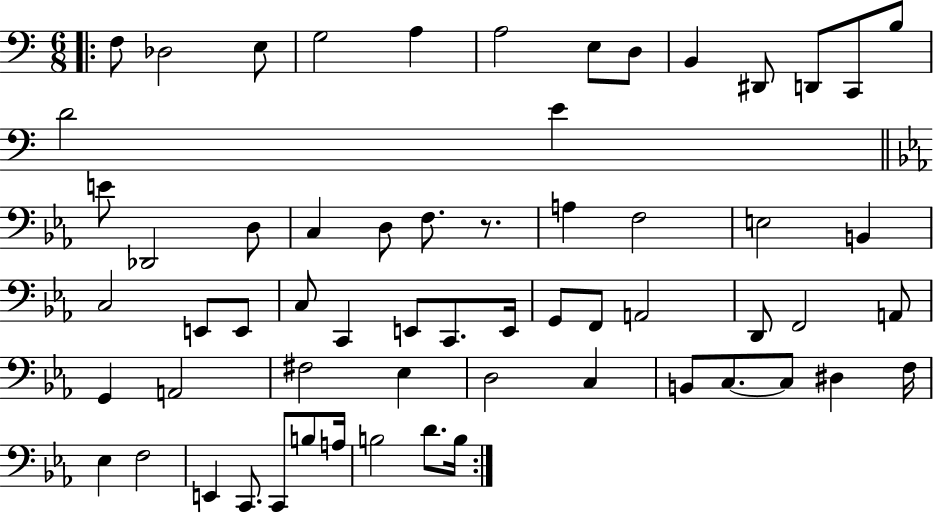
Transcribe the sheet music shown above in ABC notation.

X:1
T:
M:6/8
L:1/8
K:C clef=bass
|: F, _D,4 E, | G,4 A,2 | A,4 E, D, | B,,2 ^D,, =D,, C,, B, |
D4 E2 ||
K:Cm clef=bass
=E _D,,4 =D, | C,2 D, F,3/2 z3/2 | =A,2 F,4 | =E,4 =B,,2 |
C,4 =E,, =E,, | C, C,,2 =E,, C,,3/2 =E,,/2 | G,, F,, =A,,4 | D,, F,,4 =A,, |
G,,2 =A,,4 | ^F,4 E,2 | D,4 C,2 | =B,, C,3/2- C, ^D,2 F,/2 |
E,2 F,4 | =E,,2 C,,3/2 C,, =B, =A,/2 | =B,4 D3/2 =B,/2 :|